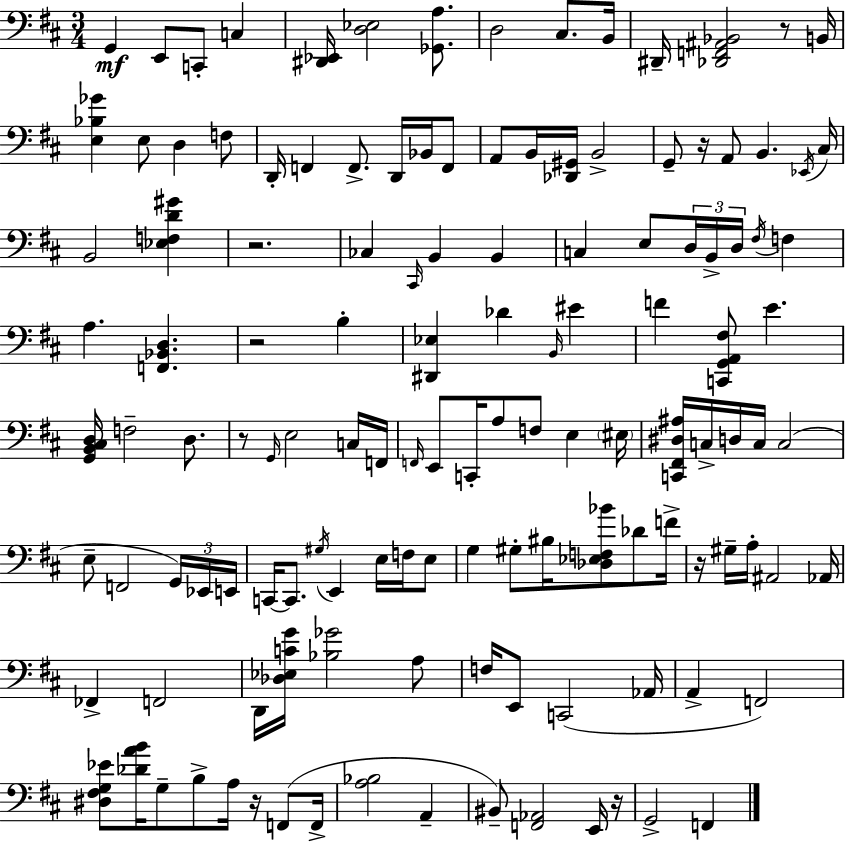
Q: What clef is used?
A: bass